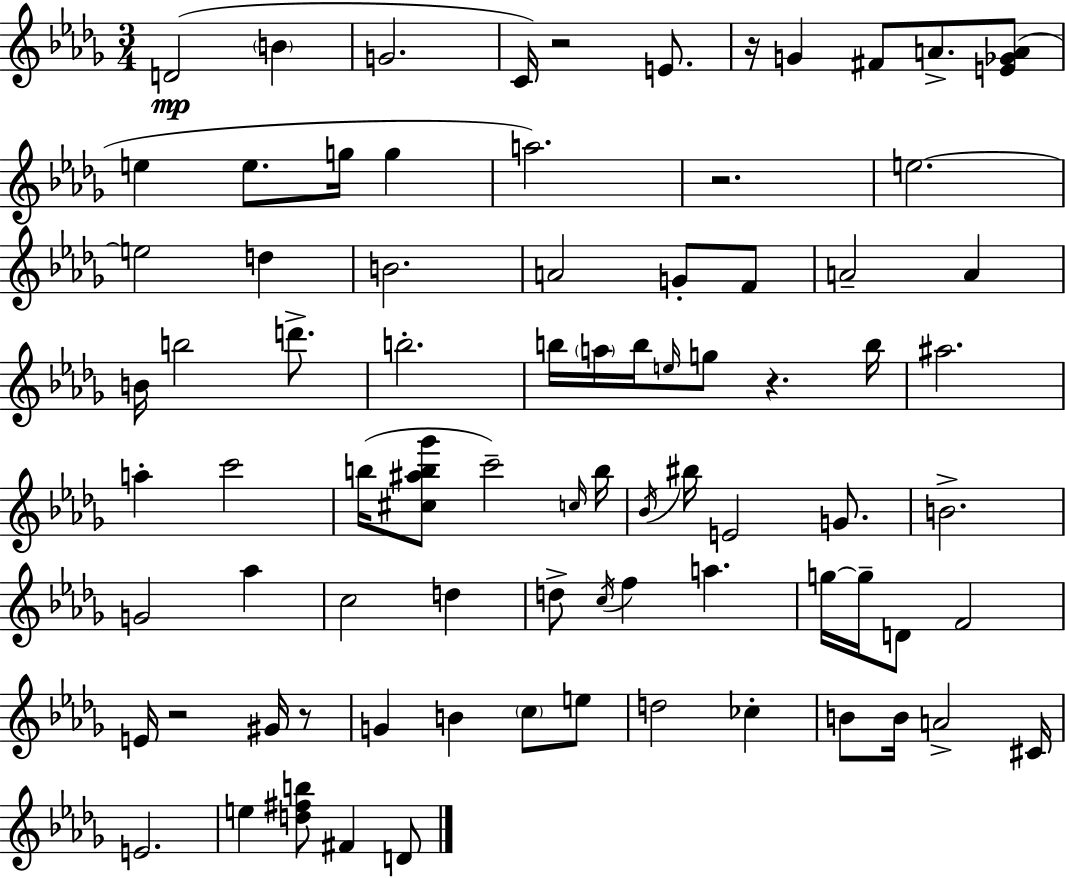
{
  \clef treble
  \numericTimeSignature
  \time 3/4
  \key bes \minor
  d'2(\mp \parenthesize b'4 | g'2. | c'16) r2 e'8. | r16 g'4 fis'8 a'8.-> <e' ges' a'>8( | \break e''4 e''8. g''16 g''4 | a''2.) | r2. | e''2.~ | \break e''2 d''4 | b'2. | a'2 g'8-. f'8 | a'2-- a'4 | \break b'16 b''2 d'''8.-> | b''2.-. | b''16 \parenthesize a''16 b''16 \grace { e''16 } g''8 r4. b''16 | ais''2. | \break a''4-. c'''2 | b''16( <cis'' ais'' b'' ges'''>8 c'''2--) \grace { c''16 } b''16 | \acciaccatura { bes'16 } bis''16 e'2 g'8. | b'2.-> | \break g'2 aes''4 | c''2 d''4 | d''8-> \acciaccatura { c''16 } f''4 a''4. | g''16~ g''16-- d'8 f'2 | \break e'16 r2 gis'16 r8 | g'4 b'4 \parenthesize c''8 e''8 | d''2 ces''4-. | b'8 b'16 a'2-> cis'16 | \break e'2. | e''4 <d'' fis'' b''>8 fis'4 d'8 | \bar "|."
}